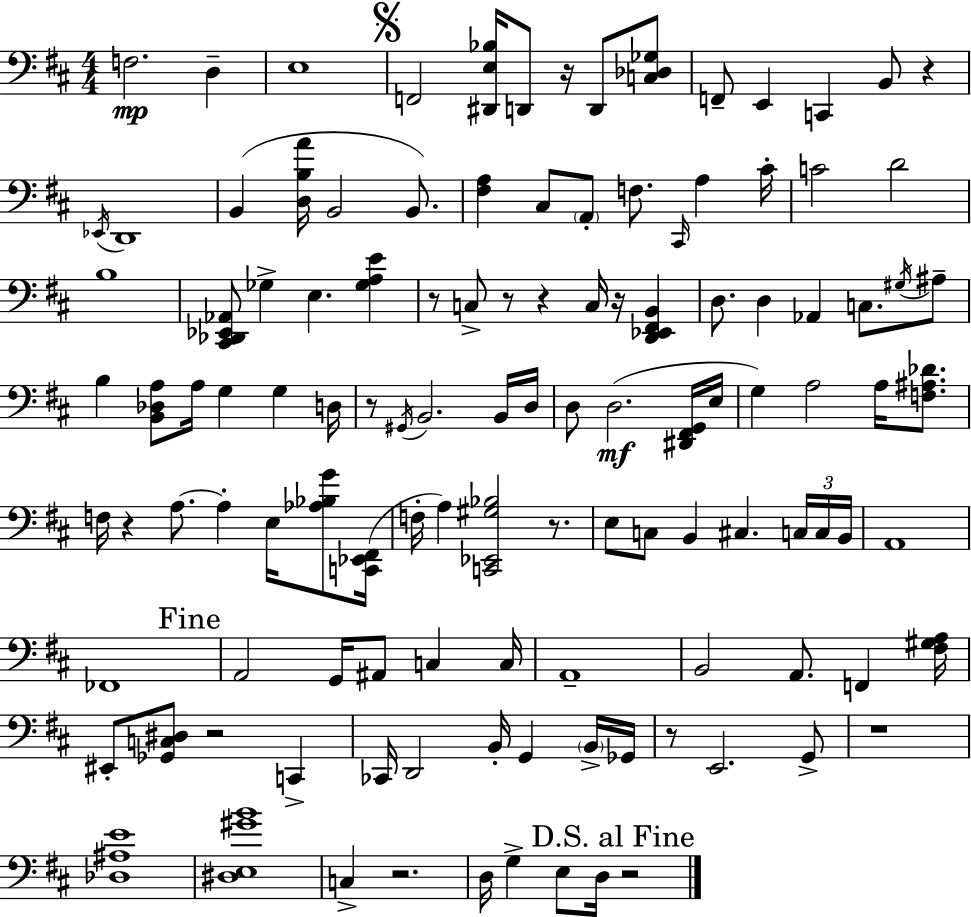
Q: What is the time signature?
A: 4/4